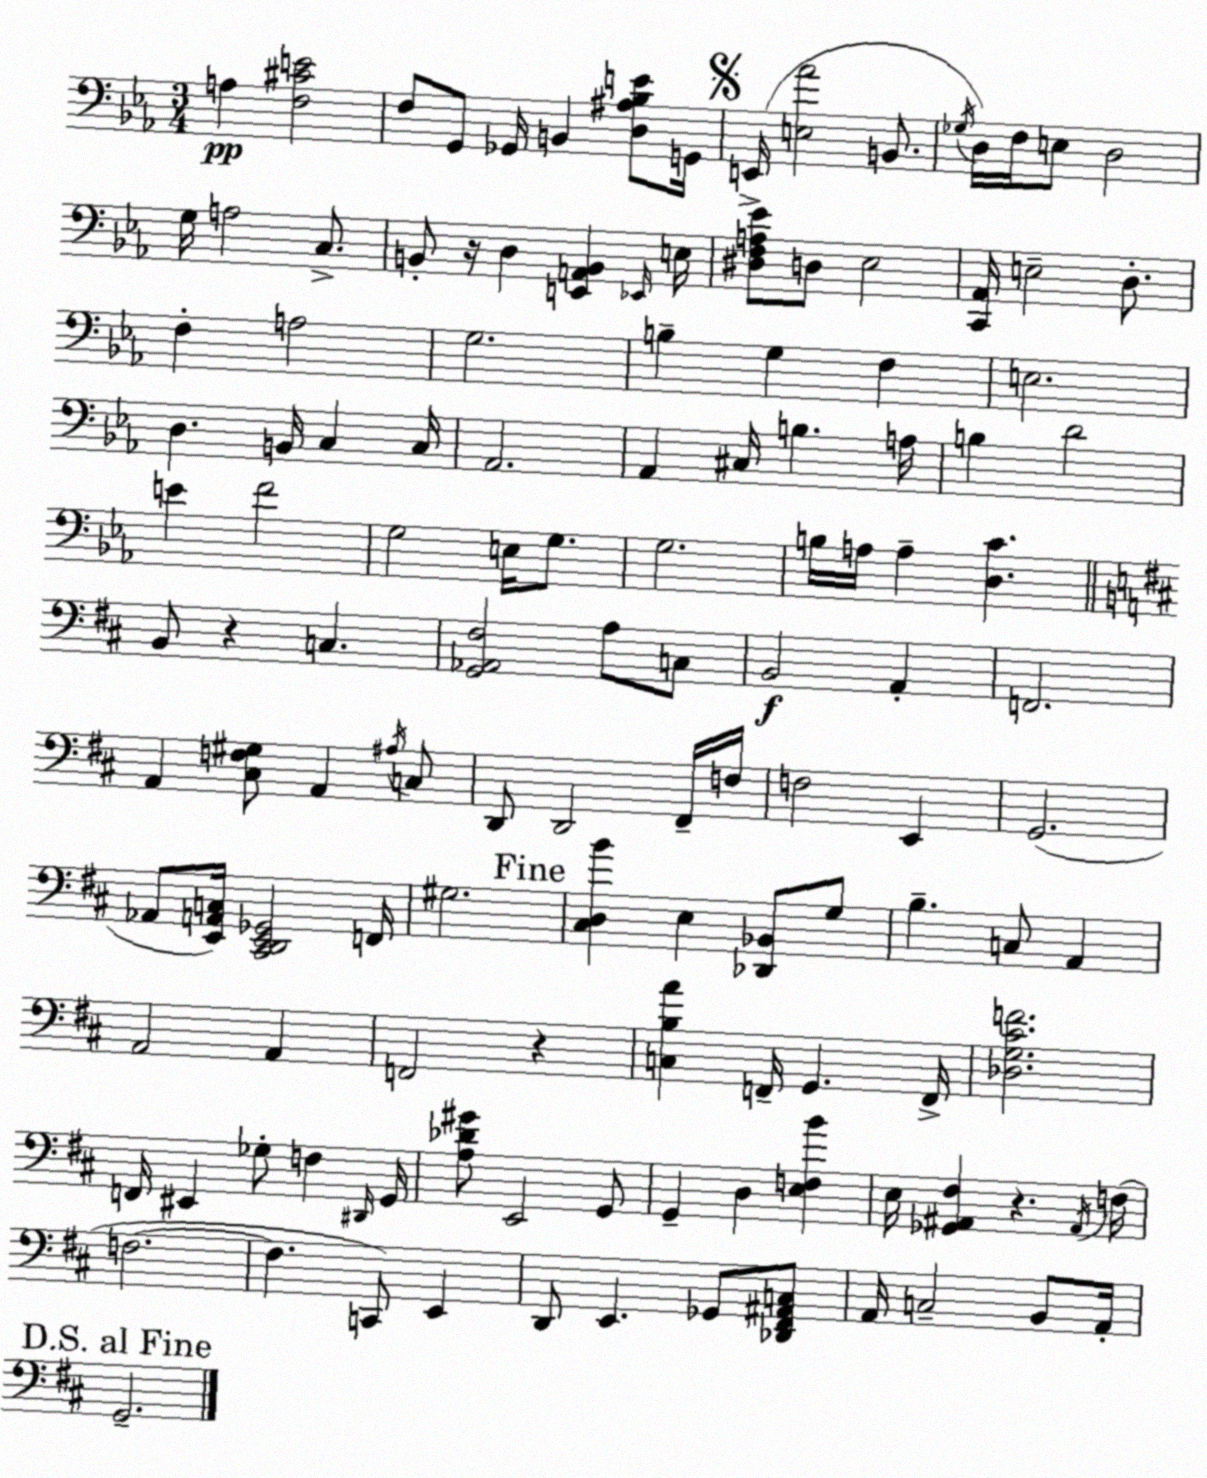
X:1
T:
M:3/4
L:1/8
K:Eb clef=bass
!pp!=A,2 [F,^C=E]4 | F, G,, _G,,/2 =B,,2 [D,^A,_B,=E] =G,,/2 !segno!| (!accent!=E,,/2 [=E,A]4 =B,,3/2 | {/_G,/2} D,/2) F,/2 =E, D,4 |
G,/2 =A,4 !accent!C,3/2 | .=B,, z/2 D,2 [=E,,=A,,=B,,]2 {_E,,/2} =E,/2 | [^D,F,=A,E] =D, E,4 | [C,,A,,]/2 !tenuto!=E,4 .D,3/2 |
.F,2 =A,4 | G,6 | !tenuto!=B,2 G,2 F,2 | =E,6 |
D,3 =B,,/2 C,2 C,/2 | A,,6 | A,,2 ^C,/2 =B,3 =A,/2 | =B,2 D4 |
=E2 F4 | G,4 =E,/2 G,3/2 | G,6 | =B,/2 =A,/2 !tenuto!=A,2 [D,C]3 ||
K:Bm clef=bass
B,, z2 =C,3 | [G,,_A,,F,]4 =A, =C, | !f!B,,4 .A,,2 | =F,,6 |
A,,2 [C,=F,^G,] A,,2 {/^A,/2} =C, | D,, D,,4 !tenuto!F,,/2 =F,/2 | =F,4 E,,2 | (G,,6 |
_A,, [E,,=A,,=C,]/2) [^C,,D,,E,,_G,,]4 =F,,/2 | ^G,6 "^Fine"| [C,D,B]2 E,2 [_D,,_B,,] G, | !tenuto!B,3 =C, A,,2 |
A,,4 A,,2 | =F,,4 z2 | [=C,B,A]2 !tenuto!=F,,/2 G,,3 !accent!=F,,/2 | [_D,G,C=F]6 |
=F,,/2 ^E,,2 ._G, =F,2 {^D,,/2} =G,,/2 | [A,_D^G] E,,4 =G,, | !tenuto!G,,2 D,2 [E,=F,B]2 | E,/2 [_G,,^A,,F,]2 z3 {/^A,,/2} (=F,/2 |
=F,6- | =F,3 =C,,) E,,2 | D,, E,,3 _G,, [_D,,F,,^A,,=C,] | A,,/2 !tenuto!=C,4 B,, .A,,/2 |
!tenuto!G,,6 "^D.S. al Fine"|]